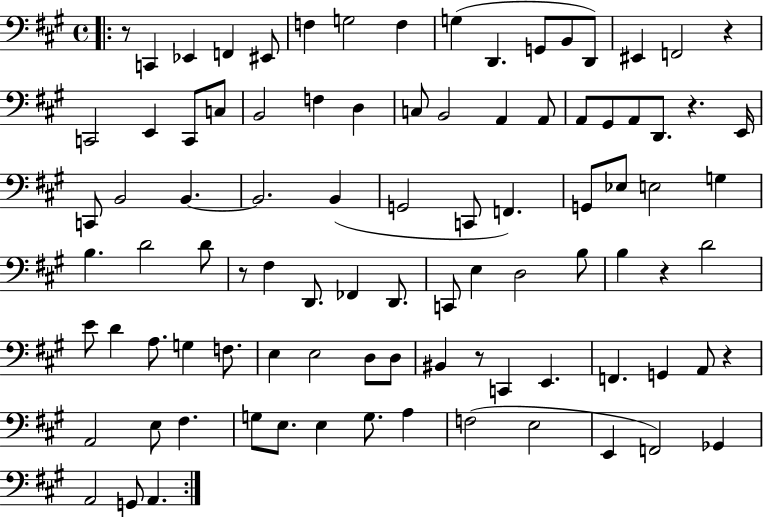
{
  \clef bass
  \time 4/4
  \defaultTimeSignature
  \key a \major
  \repeat volta 2 { \bar ".|:" r8 c,4 ees,4 f,4 eis,8 | f4 g2 f4 | g4( d,4. g,8 b,8 d,8) | eis,4 f,2 r4 | \break c,2 e,4 c,8 c8 | b,2 f4 d4 | c8 b,2 a,4 a,8 | a,8 gis,8 a,8 d,8. r4. e,16 | \break c,8 b,2 b,4.~ | b,2. b,4( | g,2 c,8 f,4.) | g,8 ees8 e2 g4 | \break b4. d'2 d'8 | r8 fis4 d,8. fes,4 d,8. | c,8 e4 d2 b8 | b4 r4 d'2 | \break e'8 d'4 a8. g4 f8. | e4 e2 d8 d8 | bis,4 r8 c,4 e,4. | f,4. g,4 a,8 r4 | \break a,2 e8 fis4. | g8 e8. e4 g8. a4 | f2( e2 | e,4 f,2) ges,4 | \break a,2 g,8 a,4. | }
}